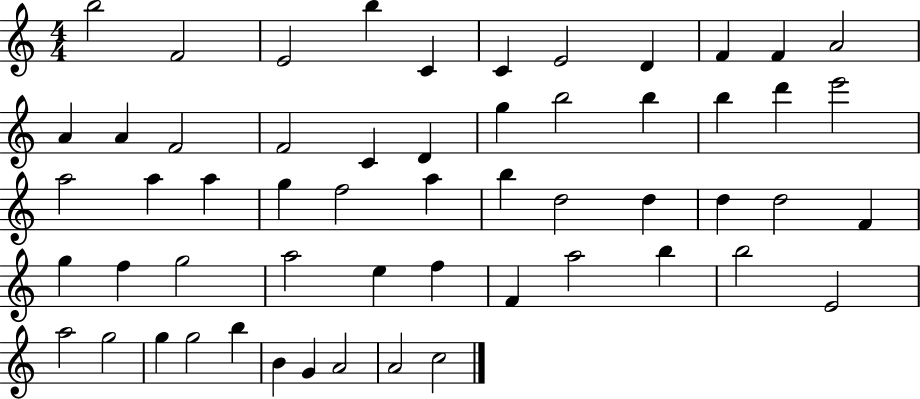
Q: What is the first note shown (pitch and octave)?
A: B5